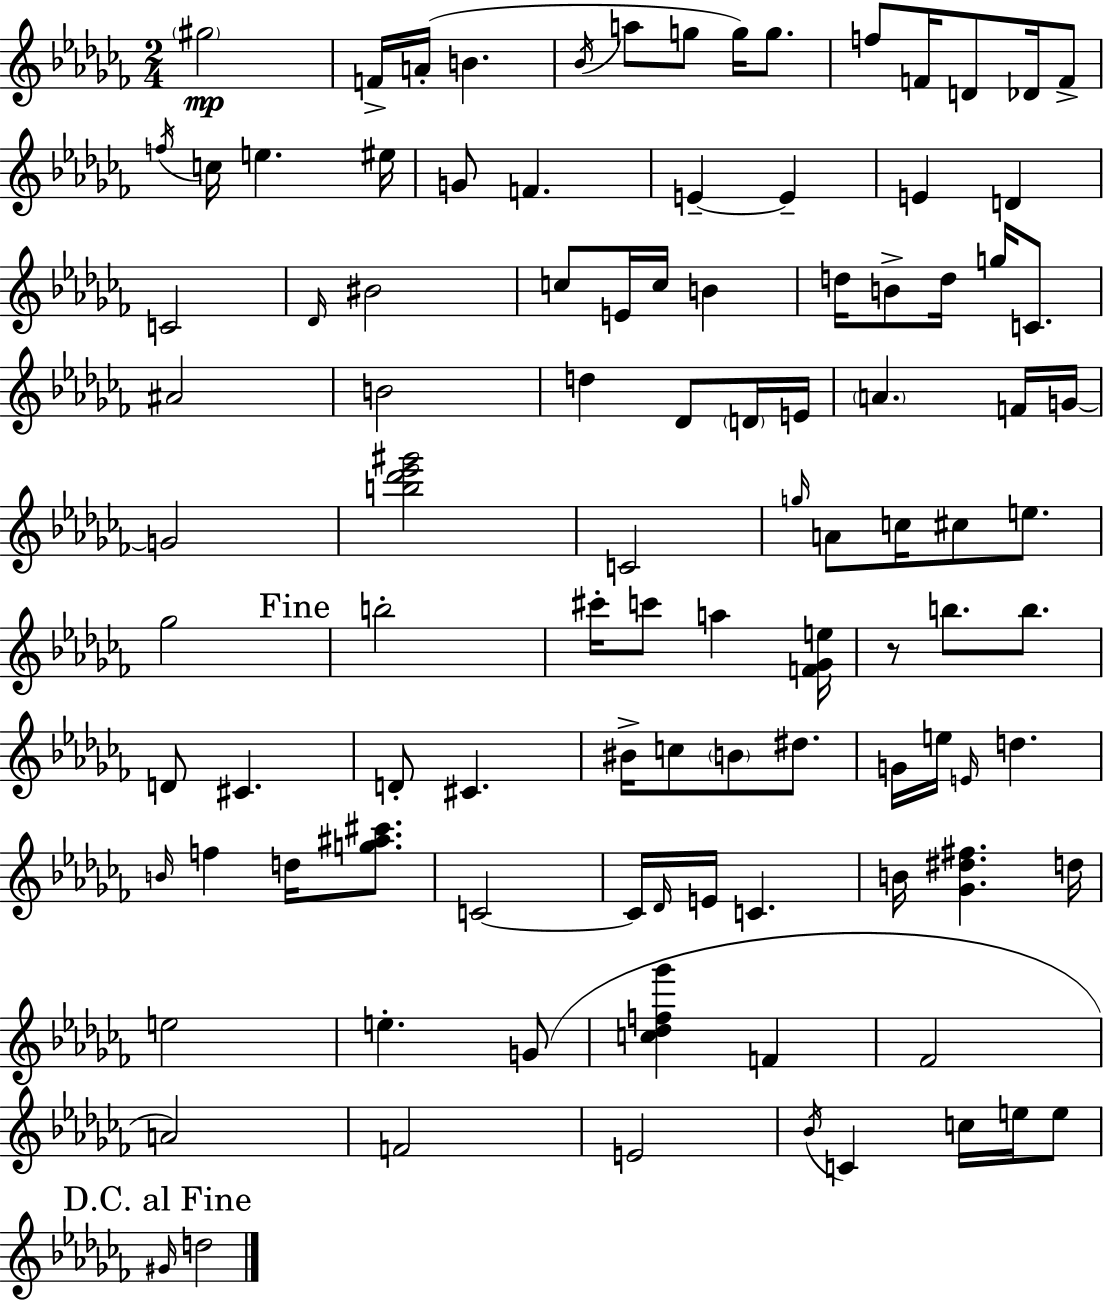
X:1
T:
M:2/4
L:1/8
K:Abm
!mp!^g4 | !accent!=F/2 (.=A/2 =B3 | {/B/2} =a =g =g/2) =g3/2 | =f =F/2 =D _D/2 !accent!=F |
{/=f/2} =c/2 =e3 ^e/2 | =G =F3 | !tenuto!=E2- !tenuto!=E2 | =E2 =D2 |
=C4 | {D/2} ^B4 | =c =E/2 =c/2 =B2 | =d/2 !accent!=B =d/2 =g/2 =C3/2 |
^A4 | =B4 | =d2 _D =D/2 =E/2 | =A3 =F/2 =G/2- |
=G4 | [=bd'e'^g']4 | =C4 | {=g/2} =A =c/2 ^c =e3/2 |
g4 "^Fine"| .=b4 | .^c'/2 =c' =a2 [=FG=e]/2 | z =b3/2 =b3/2 |
=D ^C3 | .=D ^C3 | !accent!^B/2 =c =B ^d3/2 | =G/2 =e/2 {=E/2} =d3 |
{=B/2} =f2 =d/2 [=g^a^c']3/2 | =C4- | =C/2 {D/2} =E/2 =C3 | =B/2 [G^d^f]3 =d/2 |
=e4 | .=e3 (=G | [=cd=fg']2 =F2 | F4 |
=A4) | =F4 | =E4 | {/B/2} =C2 =c/2 =e/2 =e |
{^G/2} =d4 "^D.C. al Fine"|]